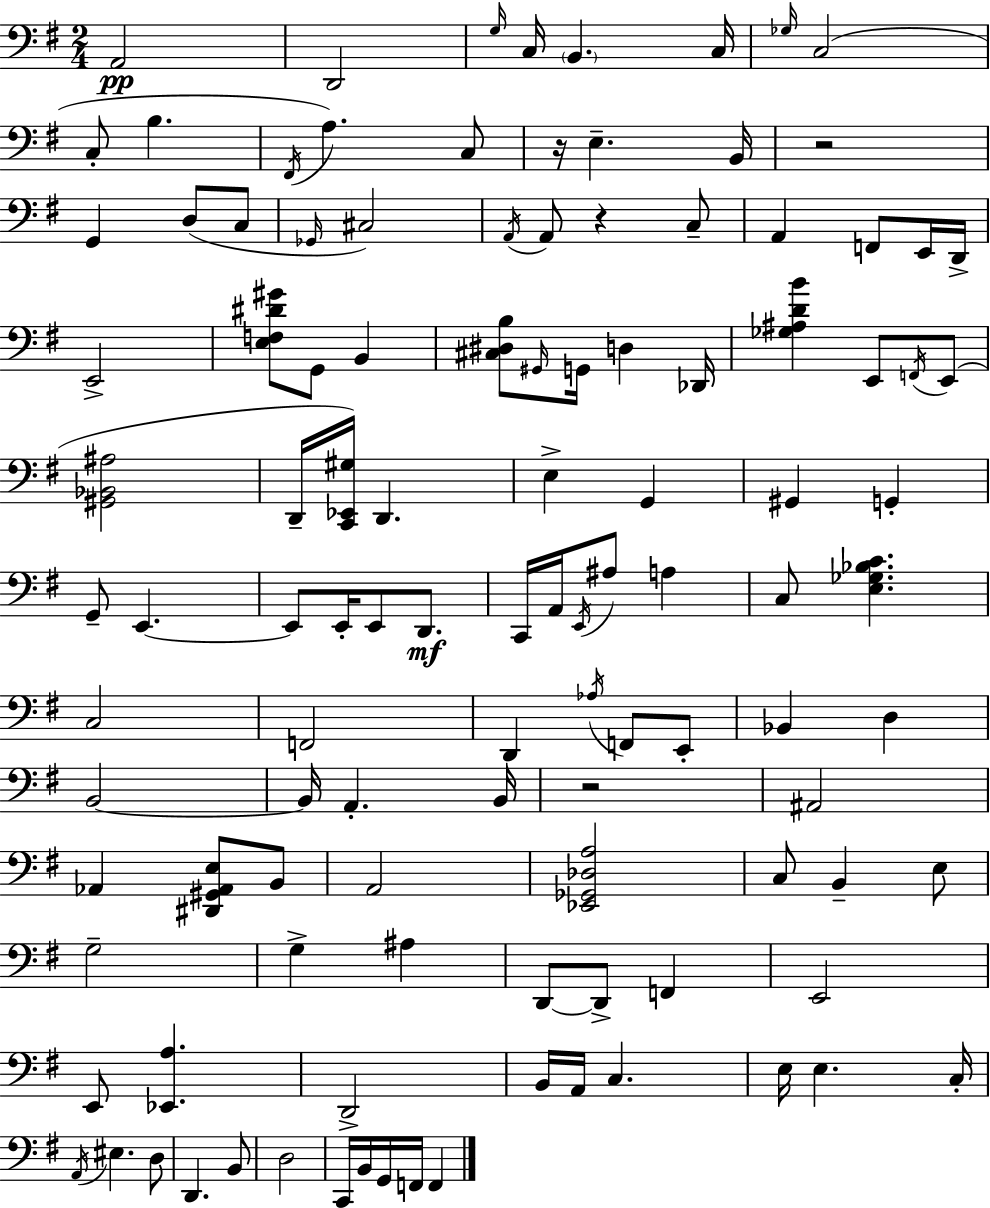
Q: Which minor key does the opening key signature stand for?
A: E minor